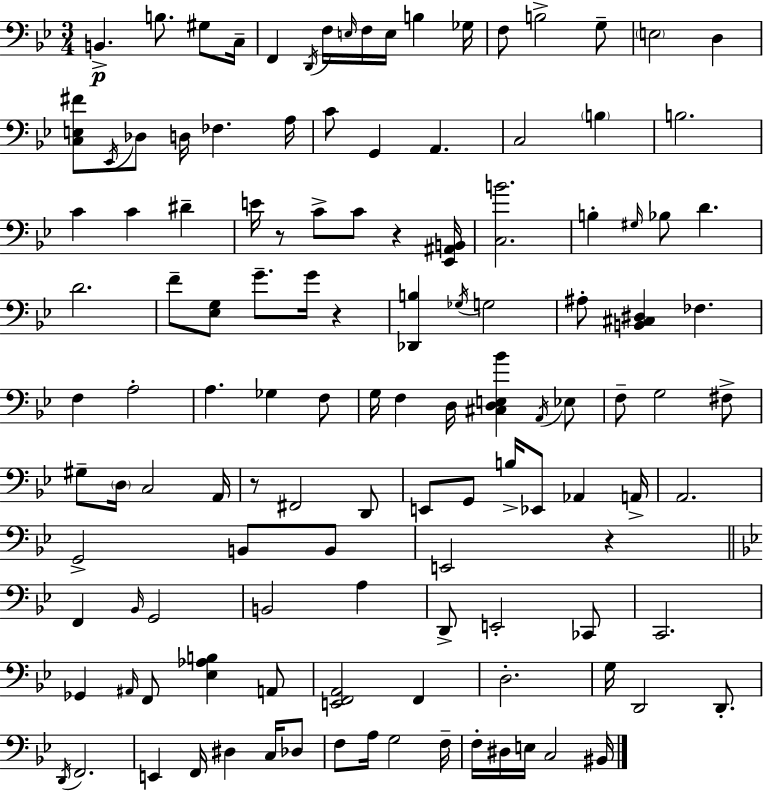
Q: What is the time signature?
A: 3/4